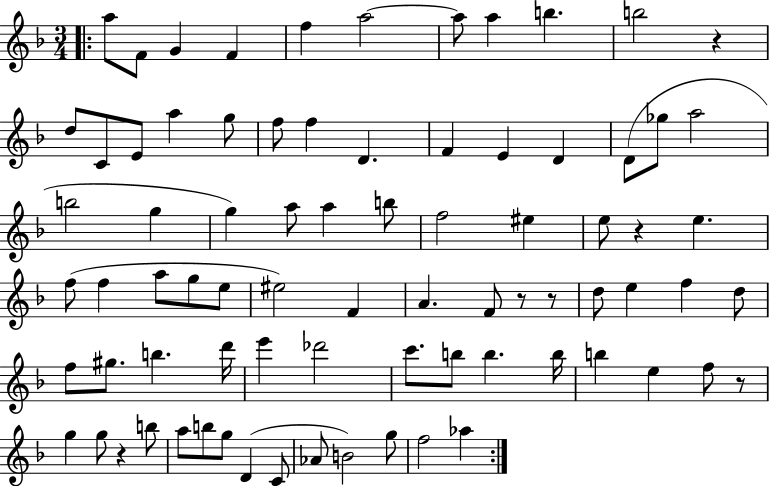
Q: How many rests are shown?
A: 6